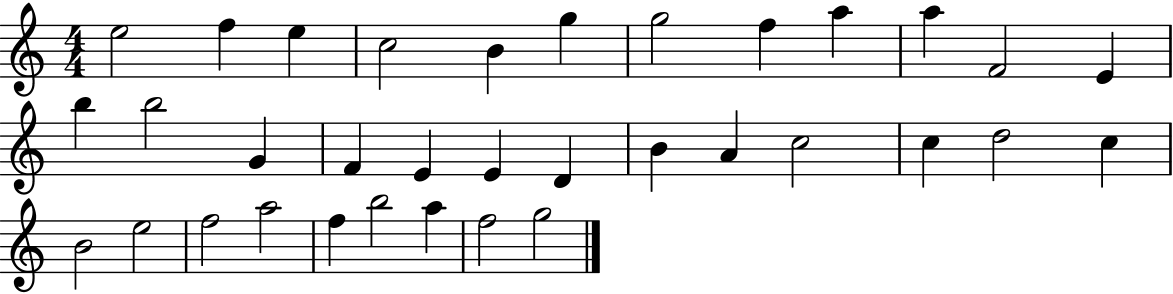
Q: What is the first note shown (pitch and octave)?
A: E5